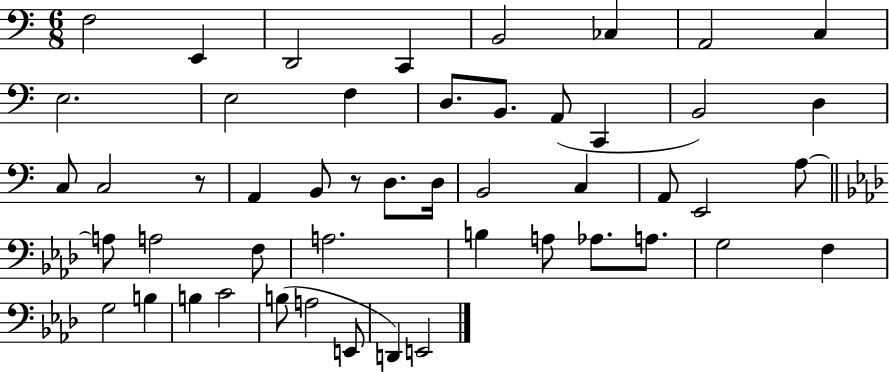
F3/h E2/q D2/h C2/q B2/h Cb3/q A2/h C3/q E3/h. E3/h F3/q D3/e. B2/e. A2/e C2/q B2/h D3/q C3/e C3/h R/e A2/q B2/e R/e D3/e. D3/s B2/h C3/q A2/e E2/h A3/e A3/e A3/h F3/e A3/h. B3/q A3/e Ab3/e. A3/e. G3/h F3/q G3/h B3/q B3/q C4/h B3/e A3/h E2/e D2/q E2/h